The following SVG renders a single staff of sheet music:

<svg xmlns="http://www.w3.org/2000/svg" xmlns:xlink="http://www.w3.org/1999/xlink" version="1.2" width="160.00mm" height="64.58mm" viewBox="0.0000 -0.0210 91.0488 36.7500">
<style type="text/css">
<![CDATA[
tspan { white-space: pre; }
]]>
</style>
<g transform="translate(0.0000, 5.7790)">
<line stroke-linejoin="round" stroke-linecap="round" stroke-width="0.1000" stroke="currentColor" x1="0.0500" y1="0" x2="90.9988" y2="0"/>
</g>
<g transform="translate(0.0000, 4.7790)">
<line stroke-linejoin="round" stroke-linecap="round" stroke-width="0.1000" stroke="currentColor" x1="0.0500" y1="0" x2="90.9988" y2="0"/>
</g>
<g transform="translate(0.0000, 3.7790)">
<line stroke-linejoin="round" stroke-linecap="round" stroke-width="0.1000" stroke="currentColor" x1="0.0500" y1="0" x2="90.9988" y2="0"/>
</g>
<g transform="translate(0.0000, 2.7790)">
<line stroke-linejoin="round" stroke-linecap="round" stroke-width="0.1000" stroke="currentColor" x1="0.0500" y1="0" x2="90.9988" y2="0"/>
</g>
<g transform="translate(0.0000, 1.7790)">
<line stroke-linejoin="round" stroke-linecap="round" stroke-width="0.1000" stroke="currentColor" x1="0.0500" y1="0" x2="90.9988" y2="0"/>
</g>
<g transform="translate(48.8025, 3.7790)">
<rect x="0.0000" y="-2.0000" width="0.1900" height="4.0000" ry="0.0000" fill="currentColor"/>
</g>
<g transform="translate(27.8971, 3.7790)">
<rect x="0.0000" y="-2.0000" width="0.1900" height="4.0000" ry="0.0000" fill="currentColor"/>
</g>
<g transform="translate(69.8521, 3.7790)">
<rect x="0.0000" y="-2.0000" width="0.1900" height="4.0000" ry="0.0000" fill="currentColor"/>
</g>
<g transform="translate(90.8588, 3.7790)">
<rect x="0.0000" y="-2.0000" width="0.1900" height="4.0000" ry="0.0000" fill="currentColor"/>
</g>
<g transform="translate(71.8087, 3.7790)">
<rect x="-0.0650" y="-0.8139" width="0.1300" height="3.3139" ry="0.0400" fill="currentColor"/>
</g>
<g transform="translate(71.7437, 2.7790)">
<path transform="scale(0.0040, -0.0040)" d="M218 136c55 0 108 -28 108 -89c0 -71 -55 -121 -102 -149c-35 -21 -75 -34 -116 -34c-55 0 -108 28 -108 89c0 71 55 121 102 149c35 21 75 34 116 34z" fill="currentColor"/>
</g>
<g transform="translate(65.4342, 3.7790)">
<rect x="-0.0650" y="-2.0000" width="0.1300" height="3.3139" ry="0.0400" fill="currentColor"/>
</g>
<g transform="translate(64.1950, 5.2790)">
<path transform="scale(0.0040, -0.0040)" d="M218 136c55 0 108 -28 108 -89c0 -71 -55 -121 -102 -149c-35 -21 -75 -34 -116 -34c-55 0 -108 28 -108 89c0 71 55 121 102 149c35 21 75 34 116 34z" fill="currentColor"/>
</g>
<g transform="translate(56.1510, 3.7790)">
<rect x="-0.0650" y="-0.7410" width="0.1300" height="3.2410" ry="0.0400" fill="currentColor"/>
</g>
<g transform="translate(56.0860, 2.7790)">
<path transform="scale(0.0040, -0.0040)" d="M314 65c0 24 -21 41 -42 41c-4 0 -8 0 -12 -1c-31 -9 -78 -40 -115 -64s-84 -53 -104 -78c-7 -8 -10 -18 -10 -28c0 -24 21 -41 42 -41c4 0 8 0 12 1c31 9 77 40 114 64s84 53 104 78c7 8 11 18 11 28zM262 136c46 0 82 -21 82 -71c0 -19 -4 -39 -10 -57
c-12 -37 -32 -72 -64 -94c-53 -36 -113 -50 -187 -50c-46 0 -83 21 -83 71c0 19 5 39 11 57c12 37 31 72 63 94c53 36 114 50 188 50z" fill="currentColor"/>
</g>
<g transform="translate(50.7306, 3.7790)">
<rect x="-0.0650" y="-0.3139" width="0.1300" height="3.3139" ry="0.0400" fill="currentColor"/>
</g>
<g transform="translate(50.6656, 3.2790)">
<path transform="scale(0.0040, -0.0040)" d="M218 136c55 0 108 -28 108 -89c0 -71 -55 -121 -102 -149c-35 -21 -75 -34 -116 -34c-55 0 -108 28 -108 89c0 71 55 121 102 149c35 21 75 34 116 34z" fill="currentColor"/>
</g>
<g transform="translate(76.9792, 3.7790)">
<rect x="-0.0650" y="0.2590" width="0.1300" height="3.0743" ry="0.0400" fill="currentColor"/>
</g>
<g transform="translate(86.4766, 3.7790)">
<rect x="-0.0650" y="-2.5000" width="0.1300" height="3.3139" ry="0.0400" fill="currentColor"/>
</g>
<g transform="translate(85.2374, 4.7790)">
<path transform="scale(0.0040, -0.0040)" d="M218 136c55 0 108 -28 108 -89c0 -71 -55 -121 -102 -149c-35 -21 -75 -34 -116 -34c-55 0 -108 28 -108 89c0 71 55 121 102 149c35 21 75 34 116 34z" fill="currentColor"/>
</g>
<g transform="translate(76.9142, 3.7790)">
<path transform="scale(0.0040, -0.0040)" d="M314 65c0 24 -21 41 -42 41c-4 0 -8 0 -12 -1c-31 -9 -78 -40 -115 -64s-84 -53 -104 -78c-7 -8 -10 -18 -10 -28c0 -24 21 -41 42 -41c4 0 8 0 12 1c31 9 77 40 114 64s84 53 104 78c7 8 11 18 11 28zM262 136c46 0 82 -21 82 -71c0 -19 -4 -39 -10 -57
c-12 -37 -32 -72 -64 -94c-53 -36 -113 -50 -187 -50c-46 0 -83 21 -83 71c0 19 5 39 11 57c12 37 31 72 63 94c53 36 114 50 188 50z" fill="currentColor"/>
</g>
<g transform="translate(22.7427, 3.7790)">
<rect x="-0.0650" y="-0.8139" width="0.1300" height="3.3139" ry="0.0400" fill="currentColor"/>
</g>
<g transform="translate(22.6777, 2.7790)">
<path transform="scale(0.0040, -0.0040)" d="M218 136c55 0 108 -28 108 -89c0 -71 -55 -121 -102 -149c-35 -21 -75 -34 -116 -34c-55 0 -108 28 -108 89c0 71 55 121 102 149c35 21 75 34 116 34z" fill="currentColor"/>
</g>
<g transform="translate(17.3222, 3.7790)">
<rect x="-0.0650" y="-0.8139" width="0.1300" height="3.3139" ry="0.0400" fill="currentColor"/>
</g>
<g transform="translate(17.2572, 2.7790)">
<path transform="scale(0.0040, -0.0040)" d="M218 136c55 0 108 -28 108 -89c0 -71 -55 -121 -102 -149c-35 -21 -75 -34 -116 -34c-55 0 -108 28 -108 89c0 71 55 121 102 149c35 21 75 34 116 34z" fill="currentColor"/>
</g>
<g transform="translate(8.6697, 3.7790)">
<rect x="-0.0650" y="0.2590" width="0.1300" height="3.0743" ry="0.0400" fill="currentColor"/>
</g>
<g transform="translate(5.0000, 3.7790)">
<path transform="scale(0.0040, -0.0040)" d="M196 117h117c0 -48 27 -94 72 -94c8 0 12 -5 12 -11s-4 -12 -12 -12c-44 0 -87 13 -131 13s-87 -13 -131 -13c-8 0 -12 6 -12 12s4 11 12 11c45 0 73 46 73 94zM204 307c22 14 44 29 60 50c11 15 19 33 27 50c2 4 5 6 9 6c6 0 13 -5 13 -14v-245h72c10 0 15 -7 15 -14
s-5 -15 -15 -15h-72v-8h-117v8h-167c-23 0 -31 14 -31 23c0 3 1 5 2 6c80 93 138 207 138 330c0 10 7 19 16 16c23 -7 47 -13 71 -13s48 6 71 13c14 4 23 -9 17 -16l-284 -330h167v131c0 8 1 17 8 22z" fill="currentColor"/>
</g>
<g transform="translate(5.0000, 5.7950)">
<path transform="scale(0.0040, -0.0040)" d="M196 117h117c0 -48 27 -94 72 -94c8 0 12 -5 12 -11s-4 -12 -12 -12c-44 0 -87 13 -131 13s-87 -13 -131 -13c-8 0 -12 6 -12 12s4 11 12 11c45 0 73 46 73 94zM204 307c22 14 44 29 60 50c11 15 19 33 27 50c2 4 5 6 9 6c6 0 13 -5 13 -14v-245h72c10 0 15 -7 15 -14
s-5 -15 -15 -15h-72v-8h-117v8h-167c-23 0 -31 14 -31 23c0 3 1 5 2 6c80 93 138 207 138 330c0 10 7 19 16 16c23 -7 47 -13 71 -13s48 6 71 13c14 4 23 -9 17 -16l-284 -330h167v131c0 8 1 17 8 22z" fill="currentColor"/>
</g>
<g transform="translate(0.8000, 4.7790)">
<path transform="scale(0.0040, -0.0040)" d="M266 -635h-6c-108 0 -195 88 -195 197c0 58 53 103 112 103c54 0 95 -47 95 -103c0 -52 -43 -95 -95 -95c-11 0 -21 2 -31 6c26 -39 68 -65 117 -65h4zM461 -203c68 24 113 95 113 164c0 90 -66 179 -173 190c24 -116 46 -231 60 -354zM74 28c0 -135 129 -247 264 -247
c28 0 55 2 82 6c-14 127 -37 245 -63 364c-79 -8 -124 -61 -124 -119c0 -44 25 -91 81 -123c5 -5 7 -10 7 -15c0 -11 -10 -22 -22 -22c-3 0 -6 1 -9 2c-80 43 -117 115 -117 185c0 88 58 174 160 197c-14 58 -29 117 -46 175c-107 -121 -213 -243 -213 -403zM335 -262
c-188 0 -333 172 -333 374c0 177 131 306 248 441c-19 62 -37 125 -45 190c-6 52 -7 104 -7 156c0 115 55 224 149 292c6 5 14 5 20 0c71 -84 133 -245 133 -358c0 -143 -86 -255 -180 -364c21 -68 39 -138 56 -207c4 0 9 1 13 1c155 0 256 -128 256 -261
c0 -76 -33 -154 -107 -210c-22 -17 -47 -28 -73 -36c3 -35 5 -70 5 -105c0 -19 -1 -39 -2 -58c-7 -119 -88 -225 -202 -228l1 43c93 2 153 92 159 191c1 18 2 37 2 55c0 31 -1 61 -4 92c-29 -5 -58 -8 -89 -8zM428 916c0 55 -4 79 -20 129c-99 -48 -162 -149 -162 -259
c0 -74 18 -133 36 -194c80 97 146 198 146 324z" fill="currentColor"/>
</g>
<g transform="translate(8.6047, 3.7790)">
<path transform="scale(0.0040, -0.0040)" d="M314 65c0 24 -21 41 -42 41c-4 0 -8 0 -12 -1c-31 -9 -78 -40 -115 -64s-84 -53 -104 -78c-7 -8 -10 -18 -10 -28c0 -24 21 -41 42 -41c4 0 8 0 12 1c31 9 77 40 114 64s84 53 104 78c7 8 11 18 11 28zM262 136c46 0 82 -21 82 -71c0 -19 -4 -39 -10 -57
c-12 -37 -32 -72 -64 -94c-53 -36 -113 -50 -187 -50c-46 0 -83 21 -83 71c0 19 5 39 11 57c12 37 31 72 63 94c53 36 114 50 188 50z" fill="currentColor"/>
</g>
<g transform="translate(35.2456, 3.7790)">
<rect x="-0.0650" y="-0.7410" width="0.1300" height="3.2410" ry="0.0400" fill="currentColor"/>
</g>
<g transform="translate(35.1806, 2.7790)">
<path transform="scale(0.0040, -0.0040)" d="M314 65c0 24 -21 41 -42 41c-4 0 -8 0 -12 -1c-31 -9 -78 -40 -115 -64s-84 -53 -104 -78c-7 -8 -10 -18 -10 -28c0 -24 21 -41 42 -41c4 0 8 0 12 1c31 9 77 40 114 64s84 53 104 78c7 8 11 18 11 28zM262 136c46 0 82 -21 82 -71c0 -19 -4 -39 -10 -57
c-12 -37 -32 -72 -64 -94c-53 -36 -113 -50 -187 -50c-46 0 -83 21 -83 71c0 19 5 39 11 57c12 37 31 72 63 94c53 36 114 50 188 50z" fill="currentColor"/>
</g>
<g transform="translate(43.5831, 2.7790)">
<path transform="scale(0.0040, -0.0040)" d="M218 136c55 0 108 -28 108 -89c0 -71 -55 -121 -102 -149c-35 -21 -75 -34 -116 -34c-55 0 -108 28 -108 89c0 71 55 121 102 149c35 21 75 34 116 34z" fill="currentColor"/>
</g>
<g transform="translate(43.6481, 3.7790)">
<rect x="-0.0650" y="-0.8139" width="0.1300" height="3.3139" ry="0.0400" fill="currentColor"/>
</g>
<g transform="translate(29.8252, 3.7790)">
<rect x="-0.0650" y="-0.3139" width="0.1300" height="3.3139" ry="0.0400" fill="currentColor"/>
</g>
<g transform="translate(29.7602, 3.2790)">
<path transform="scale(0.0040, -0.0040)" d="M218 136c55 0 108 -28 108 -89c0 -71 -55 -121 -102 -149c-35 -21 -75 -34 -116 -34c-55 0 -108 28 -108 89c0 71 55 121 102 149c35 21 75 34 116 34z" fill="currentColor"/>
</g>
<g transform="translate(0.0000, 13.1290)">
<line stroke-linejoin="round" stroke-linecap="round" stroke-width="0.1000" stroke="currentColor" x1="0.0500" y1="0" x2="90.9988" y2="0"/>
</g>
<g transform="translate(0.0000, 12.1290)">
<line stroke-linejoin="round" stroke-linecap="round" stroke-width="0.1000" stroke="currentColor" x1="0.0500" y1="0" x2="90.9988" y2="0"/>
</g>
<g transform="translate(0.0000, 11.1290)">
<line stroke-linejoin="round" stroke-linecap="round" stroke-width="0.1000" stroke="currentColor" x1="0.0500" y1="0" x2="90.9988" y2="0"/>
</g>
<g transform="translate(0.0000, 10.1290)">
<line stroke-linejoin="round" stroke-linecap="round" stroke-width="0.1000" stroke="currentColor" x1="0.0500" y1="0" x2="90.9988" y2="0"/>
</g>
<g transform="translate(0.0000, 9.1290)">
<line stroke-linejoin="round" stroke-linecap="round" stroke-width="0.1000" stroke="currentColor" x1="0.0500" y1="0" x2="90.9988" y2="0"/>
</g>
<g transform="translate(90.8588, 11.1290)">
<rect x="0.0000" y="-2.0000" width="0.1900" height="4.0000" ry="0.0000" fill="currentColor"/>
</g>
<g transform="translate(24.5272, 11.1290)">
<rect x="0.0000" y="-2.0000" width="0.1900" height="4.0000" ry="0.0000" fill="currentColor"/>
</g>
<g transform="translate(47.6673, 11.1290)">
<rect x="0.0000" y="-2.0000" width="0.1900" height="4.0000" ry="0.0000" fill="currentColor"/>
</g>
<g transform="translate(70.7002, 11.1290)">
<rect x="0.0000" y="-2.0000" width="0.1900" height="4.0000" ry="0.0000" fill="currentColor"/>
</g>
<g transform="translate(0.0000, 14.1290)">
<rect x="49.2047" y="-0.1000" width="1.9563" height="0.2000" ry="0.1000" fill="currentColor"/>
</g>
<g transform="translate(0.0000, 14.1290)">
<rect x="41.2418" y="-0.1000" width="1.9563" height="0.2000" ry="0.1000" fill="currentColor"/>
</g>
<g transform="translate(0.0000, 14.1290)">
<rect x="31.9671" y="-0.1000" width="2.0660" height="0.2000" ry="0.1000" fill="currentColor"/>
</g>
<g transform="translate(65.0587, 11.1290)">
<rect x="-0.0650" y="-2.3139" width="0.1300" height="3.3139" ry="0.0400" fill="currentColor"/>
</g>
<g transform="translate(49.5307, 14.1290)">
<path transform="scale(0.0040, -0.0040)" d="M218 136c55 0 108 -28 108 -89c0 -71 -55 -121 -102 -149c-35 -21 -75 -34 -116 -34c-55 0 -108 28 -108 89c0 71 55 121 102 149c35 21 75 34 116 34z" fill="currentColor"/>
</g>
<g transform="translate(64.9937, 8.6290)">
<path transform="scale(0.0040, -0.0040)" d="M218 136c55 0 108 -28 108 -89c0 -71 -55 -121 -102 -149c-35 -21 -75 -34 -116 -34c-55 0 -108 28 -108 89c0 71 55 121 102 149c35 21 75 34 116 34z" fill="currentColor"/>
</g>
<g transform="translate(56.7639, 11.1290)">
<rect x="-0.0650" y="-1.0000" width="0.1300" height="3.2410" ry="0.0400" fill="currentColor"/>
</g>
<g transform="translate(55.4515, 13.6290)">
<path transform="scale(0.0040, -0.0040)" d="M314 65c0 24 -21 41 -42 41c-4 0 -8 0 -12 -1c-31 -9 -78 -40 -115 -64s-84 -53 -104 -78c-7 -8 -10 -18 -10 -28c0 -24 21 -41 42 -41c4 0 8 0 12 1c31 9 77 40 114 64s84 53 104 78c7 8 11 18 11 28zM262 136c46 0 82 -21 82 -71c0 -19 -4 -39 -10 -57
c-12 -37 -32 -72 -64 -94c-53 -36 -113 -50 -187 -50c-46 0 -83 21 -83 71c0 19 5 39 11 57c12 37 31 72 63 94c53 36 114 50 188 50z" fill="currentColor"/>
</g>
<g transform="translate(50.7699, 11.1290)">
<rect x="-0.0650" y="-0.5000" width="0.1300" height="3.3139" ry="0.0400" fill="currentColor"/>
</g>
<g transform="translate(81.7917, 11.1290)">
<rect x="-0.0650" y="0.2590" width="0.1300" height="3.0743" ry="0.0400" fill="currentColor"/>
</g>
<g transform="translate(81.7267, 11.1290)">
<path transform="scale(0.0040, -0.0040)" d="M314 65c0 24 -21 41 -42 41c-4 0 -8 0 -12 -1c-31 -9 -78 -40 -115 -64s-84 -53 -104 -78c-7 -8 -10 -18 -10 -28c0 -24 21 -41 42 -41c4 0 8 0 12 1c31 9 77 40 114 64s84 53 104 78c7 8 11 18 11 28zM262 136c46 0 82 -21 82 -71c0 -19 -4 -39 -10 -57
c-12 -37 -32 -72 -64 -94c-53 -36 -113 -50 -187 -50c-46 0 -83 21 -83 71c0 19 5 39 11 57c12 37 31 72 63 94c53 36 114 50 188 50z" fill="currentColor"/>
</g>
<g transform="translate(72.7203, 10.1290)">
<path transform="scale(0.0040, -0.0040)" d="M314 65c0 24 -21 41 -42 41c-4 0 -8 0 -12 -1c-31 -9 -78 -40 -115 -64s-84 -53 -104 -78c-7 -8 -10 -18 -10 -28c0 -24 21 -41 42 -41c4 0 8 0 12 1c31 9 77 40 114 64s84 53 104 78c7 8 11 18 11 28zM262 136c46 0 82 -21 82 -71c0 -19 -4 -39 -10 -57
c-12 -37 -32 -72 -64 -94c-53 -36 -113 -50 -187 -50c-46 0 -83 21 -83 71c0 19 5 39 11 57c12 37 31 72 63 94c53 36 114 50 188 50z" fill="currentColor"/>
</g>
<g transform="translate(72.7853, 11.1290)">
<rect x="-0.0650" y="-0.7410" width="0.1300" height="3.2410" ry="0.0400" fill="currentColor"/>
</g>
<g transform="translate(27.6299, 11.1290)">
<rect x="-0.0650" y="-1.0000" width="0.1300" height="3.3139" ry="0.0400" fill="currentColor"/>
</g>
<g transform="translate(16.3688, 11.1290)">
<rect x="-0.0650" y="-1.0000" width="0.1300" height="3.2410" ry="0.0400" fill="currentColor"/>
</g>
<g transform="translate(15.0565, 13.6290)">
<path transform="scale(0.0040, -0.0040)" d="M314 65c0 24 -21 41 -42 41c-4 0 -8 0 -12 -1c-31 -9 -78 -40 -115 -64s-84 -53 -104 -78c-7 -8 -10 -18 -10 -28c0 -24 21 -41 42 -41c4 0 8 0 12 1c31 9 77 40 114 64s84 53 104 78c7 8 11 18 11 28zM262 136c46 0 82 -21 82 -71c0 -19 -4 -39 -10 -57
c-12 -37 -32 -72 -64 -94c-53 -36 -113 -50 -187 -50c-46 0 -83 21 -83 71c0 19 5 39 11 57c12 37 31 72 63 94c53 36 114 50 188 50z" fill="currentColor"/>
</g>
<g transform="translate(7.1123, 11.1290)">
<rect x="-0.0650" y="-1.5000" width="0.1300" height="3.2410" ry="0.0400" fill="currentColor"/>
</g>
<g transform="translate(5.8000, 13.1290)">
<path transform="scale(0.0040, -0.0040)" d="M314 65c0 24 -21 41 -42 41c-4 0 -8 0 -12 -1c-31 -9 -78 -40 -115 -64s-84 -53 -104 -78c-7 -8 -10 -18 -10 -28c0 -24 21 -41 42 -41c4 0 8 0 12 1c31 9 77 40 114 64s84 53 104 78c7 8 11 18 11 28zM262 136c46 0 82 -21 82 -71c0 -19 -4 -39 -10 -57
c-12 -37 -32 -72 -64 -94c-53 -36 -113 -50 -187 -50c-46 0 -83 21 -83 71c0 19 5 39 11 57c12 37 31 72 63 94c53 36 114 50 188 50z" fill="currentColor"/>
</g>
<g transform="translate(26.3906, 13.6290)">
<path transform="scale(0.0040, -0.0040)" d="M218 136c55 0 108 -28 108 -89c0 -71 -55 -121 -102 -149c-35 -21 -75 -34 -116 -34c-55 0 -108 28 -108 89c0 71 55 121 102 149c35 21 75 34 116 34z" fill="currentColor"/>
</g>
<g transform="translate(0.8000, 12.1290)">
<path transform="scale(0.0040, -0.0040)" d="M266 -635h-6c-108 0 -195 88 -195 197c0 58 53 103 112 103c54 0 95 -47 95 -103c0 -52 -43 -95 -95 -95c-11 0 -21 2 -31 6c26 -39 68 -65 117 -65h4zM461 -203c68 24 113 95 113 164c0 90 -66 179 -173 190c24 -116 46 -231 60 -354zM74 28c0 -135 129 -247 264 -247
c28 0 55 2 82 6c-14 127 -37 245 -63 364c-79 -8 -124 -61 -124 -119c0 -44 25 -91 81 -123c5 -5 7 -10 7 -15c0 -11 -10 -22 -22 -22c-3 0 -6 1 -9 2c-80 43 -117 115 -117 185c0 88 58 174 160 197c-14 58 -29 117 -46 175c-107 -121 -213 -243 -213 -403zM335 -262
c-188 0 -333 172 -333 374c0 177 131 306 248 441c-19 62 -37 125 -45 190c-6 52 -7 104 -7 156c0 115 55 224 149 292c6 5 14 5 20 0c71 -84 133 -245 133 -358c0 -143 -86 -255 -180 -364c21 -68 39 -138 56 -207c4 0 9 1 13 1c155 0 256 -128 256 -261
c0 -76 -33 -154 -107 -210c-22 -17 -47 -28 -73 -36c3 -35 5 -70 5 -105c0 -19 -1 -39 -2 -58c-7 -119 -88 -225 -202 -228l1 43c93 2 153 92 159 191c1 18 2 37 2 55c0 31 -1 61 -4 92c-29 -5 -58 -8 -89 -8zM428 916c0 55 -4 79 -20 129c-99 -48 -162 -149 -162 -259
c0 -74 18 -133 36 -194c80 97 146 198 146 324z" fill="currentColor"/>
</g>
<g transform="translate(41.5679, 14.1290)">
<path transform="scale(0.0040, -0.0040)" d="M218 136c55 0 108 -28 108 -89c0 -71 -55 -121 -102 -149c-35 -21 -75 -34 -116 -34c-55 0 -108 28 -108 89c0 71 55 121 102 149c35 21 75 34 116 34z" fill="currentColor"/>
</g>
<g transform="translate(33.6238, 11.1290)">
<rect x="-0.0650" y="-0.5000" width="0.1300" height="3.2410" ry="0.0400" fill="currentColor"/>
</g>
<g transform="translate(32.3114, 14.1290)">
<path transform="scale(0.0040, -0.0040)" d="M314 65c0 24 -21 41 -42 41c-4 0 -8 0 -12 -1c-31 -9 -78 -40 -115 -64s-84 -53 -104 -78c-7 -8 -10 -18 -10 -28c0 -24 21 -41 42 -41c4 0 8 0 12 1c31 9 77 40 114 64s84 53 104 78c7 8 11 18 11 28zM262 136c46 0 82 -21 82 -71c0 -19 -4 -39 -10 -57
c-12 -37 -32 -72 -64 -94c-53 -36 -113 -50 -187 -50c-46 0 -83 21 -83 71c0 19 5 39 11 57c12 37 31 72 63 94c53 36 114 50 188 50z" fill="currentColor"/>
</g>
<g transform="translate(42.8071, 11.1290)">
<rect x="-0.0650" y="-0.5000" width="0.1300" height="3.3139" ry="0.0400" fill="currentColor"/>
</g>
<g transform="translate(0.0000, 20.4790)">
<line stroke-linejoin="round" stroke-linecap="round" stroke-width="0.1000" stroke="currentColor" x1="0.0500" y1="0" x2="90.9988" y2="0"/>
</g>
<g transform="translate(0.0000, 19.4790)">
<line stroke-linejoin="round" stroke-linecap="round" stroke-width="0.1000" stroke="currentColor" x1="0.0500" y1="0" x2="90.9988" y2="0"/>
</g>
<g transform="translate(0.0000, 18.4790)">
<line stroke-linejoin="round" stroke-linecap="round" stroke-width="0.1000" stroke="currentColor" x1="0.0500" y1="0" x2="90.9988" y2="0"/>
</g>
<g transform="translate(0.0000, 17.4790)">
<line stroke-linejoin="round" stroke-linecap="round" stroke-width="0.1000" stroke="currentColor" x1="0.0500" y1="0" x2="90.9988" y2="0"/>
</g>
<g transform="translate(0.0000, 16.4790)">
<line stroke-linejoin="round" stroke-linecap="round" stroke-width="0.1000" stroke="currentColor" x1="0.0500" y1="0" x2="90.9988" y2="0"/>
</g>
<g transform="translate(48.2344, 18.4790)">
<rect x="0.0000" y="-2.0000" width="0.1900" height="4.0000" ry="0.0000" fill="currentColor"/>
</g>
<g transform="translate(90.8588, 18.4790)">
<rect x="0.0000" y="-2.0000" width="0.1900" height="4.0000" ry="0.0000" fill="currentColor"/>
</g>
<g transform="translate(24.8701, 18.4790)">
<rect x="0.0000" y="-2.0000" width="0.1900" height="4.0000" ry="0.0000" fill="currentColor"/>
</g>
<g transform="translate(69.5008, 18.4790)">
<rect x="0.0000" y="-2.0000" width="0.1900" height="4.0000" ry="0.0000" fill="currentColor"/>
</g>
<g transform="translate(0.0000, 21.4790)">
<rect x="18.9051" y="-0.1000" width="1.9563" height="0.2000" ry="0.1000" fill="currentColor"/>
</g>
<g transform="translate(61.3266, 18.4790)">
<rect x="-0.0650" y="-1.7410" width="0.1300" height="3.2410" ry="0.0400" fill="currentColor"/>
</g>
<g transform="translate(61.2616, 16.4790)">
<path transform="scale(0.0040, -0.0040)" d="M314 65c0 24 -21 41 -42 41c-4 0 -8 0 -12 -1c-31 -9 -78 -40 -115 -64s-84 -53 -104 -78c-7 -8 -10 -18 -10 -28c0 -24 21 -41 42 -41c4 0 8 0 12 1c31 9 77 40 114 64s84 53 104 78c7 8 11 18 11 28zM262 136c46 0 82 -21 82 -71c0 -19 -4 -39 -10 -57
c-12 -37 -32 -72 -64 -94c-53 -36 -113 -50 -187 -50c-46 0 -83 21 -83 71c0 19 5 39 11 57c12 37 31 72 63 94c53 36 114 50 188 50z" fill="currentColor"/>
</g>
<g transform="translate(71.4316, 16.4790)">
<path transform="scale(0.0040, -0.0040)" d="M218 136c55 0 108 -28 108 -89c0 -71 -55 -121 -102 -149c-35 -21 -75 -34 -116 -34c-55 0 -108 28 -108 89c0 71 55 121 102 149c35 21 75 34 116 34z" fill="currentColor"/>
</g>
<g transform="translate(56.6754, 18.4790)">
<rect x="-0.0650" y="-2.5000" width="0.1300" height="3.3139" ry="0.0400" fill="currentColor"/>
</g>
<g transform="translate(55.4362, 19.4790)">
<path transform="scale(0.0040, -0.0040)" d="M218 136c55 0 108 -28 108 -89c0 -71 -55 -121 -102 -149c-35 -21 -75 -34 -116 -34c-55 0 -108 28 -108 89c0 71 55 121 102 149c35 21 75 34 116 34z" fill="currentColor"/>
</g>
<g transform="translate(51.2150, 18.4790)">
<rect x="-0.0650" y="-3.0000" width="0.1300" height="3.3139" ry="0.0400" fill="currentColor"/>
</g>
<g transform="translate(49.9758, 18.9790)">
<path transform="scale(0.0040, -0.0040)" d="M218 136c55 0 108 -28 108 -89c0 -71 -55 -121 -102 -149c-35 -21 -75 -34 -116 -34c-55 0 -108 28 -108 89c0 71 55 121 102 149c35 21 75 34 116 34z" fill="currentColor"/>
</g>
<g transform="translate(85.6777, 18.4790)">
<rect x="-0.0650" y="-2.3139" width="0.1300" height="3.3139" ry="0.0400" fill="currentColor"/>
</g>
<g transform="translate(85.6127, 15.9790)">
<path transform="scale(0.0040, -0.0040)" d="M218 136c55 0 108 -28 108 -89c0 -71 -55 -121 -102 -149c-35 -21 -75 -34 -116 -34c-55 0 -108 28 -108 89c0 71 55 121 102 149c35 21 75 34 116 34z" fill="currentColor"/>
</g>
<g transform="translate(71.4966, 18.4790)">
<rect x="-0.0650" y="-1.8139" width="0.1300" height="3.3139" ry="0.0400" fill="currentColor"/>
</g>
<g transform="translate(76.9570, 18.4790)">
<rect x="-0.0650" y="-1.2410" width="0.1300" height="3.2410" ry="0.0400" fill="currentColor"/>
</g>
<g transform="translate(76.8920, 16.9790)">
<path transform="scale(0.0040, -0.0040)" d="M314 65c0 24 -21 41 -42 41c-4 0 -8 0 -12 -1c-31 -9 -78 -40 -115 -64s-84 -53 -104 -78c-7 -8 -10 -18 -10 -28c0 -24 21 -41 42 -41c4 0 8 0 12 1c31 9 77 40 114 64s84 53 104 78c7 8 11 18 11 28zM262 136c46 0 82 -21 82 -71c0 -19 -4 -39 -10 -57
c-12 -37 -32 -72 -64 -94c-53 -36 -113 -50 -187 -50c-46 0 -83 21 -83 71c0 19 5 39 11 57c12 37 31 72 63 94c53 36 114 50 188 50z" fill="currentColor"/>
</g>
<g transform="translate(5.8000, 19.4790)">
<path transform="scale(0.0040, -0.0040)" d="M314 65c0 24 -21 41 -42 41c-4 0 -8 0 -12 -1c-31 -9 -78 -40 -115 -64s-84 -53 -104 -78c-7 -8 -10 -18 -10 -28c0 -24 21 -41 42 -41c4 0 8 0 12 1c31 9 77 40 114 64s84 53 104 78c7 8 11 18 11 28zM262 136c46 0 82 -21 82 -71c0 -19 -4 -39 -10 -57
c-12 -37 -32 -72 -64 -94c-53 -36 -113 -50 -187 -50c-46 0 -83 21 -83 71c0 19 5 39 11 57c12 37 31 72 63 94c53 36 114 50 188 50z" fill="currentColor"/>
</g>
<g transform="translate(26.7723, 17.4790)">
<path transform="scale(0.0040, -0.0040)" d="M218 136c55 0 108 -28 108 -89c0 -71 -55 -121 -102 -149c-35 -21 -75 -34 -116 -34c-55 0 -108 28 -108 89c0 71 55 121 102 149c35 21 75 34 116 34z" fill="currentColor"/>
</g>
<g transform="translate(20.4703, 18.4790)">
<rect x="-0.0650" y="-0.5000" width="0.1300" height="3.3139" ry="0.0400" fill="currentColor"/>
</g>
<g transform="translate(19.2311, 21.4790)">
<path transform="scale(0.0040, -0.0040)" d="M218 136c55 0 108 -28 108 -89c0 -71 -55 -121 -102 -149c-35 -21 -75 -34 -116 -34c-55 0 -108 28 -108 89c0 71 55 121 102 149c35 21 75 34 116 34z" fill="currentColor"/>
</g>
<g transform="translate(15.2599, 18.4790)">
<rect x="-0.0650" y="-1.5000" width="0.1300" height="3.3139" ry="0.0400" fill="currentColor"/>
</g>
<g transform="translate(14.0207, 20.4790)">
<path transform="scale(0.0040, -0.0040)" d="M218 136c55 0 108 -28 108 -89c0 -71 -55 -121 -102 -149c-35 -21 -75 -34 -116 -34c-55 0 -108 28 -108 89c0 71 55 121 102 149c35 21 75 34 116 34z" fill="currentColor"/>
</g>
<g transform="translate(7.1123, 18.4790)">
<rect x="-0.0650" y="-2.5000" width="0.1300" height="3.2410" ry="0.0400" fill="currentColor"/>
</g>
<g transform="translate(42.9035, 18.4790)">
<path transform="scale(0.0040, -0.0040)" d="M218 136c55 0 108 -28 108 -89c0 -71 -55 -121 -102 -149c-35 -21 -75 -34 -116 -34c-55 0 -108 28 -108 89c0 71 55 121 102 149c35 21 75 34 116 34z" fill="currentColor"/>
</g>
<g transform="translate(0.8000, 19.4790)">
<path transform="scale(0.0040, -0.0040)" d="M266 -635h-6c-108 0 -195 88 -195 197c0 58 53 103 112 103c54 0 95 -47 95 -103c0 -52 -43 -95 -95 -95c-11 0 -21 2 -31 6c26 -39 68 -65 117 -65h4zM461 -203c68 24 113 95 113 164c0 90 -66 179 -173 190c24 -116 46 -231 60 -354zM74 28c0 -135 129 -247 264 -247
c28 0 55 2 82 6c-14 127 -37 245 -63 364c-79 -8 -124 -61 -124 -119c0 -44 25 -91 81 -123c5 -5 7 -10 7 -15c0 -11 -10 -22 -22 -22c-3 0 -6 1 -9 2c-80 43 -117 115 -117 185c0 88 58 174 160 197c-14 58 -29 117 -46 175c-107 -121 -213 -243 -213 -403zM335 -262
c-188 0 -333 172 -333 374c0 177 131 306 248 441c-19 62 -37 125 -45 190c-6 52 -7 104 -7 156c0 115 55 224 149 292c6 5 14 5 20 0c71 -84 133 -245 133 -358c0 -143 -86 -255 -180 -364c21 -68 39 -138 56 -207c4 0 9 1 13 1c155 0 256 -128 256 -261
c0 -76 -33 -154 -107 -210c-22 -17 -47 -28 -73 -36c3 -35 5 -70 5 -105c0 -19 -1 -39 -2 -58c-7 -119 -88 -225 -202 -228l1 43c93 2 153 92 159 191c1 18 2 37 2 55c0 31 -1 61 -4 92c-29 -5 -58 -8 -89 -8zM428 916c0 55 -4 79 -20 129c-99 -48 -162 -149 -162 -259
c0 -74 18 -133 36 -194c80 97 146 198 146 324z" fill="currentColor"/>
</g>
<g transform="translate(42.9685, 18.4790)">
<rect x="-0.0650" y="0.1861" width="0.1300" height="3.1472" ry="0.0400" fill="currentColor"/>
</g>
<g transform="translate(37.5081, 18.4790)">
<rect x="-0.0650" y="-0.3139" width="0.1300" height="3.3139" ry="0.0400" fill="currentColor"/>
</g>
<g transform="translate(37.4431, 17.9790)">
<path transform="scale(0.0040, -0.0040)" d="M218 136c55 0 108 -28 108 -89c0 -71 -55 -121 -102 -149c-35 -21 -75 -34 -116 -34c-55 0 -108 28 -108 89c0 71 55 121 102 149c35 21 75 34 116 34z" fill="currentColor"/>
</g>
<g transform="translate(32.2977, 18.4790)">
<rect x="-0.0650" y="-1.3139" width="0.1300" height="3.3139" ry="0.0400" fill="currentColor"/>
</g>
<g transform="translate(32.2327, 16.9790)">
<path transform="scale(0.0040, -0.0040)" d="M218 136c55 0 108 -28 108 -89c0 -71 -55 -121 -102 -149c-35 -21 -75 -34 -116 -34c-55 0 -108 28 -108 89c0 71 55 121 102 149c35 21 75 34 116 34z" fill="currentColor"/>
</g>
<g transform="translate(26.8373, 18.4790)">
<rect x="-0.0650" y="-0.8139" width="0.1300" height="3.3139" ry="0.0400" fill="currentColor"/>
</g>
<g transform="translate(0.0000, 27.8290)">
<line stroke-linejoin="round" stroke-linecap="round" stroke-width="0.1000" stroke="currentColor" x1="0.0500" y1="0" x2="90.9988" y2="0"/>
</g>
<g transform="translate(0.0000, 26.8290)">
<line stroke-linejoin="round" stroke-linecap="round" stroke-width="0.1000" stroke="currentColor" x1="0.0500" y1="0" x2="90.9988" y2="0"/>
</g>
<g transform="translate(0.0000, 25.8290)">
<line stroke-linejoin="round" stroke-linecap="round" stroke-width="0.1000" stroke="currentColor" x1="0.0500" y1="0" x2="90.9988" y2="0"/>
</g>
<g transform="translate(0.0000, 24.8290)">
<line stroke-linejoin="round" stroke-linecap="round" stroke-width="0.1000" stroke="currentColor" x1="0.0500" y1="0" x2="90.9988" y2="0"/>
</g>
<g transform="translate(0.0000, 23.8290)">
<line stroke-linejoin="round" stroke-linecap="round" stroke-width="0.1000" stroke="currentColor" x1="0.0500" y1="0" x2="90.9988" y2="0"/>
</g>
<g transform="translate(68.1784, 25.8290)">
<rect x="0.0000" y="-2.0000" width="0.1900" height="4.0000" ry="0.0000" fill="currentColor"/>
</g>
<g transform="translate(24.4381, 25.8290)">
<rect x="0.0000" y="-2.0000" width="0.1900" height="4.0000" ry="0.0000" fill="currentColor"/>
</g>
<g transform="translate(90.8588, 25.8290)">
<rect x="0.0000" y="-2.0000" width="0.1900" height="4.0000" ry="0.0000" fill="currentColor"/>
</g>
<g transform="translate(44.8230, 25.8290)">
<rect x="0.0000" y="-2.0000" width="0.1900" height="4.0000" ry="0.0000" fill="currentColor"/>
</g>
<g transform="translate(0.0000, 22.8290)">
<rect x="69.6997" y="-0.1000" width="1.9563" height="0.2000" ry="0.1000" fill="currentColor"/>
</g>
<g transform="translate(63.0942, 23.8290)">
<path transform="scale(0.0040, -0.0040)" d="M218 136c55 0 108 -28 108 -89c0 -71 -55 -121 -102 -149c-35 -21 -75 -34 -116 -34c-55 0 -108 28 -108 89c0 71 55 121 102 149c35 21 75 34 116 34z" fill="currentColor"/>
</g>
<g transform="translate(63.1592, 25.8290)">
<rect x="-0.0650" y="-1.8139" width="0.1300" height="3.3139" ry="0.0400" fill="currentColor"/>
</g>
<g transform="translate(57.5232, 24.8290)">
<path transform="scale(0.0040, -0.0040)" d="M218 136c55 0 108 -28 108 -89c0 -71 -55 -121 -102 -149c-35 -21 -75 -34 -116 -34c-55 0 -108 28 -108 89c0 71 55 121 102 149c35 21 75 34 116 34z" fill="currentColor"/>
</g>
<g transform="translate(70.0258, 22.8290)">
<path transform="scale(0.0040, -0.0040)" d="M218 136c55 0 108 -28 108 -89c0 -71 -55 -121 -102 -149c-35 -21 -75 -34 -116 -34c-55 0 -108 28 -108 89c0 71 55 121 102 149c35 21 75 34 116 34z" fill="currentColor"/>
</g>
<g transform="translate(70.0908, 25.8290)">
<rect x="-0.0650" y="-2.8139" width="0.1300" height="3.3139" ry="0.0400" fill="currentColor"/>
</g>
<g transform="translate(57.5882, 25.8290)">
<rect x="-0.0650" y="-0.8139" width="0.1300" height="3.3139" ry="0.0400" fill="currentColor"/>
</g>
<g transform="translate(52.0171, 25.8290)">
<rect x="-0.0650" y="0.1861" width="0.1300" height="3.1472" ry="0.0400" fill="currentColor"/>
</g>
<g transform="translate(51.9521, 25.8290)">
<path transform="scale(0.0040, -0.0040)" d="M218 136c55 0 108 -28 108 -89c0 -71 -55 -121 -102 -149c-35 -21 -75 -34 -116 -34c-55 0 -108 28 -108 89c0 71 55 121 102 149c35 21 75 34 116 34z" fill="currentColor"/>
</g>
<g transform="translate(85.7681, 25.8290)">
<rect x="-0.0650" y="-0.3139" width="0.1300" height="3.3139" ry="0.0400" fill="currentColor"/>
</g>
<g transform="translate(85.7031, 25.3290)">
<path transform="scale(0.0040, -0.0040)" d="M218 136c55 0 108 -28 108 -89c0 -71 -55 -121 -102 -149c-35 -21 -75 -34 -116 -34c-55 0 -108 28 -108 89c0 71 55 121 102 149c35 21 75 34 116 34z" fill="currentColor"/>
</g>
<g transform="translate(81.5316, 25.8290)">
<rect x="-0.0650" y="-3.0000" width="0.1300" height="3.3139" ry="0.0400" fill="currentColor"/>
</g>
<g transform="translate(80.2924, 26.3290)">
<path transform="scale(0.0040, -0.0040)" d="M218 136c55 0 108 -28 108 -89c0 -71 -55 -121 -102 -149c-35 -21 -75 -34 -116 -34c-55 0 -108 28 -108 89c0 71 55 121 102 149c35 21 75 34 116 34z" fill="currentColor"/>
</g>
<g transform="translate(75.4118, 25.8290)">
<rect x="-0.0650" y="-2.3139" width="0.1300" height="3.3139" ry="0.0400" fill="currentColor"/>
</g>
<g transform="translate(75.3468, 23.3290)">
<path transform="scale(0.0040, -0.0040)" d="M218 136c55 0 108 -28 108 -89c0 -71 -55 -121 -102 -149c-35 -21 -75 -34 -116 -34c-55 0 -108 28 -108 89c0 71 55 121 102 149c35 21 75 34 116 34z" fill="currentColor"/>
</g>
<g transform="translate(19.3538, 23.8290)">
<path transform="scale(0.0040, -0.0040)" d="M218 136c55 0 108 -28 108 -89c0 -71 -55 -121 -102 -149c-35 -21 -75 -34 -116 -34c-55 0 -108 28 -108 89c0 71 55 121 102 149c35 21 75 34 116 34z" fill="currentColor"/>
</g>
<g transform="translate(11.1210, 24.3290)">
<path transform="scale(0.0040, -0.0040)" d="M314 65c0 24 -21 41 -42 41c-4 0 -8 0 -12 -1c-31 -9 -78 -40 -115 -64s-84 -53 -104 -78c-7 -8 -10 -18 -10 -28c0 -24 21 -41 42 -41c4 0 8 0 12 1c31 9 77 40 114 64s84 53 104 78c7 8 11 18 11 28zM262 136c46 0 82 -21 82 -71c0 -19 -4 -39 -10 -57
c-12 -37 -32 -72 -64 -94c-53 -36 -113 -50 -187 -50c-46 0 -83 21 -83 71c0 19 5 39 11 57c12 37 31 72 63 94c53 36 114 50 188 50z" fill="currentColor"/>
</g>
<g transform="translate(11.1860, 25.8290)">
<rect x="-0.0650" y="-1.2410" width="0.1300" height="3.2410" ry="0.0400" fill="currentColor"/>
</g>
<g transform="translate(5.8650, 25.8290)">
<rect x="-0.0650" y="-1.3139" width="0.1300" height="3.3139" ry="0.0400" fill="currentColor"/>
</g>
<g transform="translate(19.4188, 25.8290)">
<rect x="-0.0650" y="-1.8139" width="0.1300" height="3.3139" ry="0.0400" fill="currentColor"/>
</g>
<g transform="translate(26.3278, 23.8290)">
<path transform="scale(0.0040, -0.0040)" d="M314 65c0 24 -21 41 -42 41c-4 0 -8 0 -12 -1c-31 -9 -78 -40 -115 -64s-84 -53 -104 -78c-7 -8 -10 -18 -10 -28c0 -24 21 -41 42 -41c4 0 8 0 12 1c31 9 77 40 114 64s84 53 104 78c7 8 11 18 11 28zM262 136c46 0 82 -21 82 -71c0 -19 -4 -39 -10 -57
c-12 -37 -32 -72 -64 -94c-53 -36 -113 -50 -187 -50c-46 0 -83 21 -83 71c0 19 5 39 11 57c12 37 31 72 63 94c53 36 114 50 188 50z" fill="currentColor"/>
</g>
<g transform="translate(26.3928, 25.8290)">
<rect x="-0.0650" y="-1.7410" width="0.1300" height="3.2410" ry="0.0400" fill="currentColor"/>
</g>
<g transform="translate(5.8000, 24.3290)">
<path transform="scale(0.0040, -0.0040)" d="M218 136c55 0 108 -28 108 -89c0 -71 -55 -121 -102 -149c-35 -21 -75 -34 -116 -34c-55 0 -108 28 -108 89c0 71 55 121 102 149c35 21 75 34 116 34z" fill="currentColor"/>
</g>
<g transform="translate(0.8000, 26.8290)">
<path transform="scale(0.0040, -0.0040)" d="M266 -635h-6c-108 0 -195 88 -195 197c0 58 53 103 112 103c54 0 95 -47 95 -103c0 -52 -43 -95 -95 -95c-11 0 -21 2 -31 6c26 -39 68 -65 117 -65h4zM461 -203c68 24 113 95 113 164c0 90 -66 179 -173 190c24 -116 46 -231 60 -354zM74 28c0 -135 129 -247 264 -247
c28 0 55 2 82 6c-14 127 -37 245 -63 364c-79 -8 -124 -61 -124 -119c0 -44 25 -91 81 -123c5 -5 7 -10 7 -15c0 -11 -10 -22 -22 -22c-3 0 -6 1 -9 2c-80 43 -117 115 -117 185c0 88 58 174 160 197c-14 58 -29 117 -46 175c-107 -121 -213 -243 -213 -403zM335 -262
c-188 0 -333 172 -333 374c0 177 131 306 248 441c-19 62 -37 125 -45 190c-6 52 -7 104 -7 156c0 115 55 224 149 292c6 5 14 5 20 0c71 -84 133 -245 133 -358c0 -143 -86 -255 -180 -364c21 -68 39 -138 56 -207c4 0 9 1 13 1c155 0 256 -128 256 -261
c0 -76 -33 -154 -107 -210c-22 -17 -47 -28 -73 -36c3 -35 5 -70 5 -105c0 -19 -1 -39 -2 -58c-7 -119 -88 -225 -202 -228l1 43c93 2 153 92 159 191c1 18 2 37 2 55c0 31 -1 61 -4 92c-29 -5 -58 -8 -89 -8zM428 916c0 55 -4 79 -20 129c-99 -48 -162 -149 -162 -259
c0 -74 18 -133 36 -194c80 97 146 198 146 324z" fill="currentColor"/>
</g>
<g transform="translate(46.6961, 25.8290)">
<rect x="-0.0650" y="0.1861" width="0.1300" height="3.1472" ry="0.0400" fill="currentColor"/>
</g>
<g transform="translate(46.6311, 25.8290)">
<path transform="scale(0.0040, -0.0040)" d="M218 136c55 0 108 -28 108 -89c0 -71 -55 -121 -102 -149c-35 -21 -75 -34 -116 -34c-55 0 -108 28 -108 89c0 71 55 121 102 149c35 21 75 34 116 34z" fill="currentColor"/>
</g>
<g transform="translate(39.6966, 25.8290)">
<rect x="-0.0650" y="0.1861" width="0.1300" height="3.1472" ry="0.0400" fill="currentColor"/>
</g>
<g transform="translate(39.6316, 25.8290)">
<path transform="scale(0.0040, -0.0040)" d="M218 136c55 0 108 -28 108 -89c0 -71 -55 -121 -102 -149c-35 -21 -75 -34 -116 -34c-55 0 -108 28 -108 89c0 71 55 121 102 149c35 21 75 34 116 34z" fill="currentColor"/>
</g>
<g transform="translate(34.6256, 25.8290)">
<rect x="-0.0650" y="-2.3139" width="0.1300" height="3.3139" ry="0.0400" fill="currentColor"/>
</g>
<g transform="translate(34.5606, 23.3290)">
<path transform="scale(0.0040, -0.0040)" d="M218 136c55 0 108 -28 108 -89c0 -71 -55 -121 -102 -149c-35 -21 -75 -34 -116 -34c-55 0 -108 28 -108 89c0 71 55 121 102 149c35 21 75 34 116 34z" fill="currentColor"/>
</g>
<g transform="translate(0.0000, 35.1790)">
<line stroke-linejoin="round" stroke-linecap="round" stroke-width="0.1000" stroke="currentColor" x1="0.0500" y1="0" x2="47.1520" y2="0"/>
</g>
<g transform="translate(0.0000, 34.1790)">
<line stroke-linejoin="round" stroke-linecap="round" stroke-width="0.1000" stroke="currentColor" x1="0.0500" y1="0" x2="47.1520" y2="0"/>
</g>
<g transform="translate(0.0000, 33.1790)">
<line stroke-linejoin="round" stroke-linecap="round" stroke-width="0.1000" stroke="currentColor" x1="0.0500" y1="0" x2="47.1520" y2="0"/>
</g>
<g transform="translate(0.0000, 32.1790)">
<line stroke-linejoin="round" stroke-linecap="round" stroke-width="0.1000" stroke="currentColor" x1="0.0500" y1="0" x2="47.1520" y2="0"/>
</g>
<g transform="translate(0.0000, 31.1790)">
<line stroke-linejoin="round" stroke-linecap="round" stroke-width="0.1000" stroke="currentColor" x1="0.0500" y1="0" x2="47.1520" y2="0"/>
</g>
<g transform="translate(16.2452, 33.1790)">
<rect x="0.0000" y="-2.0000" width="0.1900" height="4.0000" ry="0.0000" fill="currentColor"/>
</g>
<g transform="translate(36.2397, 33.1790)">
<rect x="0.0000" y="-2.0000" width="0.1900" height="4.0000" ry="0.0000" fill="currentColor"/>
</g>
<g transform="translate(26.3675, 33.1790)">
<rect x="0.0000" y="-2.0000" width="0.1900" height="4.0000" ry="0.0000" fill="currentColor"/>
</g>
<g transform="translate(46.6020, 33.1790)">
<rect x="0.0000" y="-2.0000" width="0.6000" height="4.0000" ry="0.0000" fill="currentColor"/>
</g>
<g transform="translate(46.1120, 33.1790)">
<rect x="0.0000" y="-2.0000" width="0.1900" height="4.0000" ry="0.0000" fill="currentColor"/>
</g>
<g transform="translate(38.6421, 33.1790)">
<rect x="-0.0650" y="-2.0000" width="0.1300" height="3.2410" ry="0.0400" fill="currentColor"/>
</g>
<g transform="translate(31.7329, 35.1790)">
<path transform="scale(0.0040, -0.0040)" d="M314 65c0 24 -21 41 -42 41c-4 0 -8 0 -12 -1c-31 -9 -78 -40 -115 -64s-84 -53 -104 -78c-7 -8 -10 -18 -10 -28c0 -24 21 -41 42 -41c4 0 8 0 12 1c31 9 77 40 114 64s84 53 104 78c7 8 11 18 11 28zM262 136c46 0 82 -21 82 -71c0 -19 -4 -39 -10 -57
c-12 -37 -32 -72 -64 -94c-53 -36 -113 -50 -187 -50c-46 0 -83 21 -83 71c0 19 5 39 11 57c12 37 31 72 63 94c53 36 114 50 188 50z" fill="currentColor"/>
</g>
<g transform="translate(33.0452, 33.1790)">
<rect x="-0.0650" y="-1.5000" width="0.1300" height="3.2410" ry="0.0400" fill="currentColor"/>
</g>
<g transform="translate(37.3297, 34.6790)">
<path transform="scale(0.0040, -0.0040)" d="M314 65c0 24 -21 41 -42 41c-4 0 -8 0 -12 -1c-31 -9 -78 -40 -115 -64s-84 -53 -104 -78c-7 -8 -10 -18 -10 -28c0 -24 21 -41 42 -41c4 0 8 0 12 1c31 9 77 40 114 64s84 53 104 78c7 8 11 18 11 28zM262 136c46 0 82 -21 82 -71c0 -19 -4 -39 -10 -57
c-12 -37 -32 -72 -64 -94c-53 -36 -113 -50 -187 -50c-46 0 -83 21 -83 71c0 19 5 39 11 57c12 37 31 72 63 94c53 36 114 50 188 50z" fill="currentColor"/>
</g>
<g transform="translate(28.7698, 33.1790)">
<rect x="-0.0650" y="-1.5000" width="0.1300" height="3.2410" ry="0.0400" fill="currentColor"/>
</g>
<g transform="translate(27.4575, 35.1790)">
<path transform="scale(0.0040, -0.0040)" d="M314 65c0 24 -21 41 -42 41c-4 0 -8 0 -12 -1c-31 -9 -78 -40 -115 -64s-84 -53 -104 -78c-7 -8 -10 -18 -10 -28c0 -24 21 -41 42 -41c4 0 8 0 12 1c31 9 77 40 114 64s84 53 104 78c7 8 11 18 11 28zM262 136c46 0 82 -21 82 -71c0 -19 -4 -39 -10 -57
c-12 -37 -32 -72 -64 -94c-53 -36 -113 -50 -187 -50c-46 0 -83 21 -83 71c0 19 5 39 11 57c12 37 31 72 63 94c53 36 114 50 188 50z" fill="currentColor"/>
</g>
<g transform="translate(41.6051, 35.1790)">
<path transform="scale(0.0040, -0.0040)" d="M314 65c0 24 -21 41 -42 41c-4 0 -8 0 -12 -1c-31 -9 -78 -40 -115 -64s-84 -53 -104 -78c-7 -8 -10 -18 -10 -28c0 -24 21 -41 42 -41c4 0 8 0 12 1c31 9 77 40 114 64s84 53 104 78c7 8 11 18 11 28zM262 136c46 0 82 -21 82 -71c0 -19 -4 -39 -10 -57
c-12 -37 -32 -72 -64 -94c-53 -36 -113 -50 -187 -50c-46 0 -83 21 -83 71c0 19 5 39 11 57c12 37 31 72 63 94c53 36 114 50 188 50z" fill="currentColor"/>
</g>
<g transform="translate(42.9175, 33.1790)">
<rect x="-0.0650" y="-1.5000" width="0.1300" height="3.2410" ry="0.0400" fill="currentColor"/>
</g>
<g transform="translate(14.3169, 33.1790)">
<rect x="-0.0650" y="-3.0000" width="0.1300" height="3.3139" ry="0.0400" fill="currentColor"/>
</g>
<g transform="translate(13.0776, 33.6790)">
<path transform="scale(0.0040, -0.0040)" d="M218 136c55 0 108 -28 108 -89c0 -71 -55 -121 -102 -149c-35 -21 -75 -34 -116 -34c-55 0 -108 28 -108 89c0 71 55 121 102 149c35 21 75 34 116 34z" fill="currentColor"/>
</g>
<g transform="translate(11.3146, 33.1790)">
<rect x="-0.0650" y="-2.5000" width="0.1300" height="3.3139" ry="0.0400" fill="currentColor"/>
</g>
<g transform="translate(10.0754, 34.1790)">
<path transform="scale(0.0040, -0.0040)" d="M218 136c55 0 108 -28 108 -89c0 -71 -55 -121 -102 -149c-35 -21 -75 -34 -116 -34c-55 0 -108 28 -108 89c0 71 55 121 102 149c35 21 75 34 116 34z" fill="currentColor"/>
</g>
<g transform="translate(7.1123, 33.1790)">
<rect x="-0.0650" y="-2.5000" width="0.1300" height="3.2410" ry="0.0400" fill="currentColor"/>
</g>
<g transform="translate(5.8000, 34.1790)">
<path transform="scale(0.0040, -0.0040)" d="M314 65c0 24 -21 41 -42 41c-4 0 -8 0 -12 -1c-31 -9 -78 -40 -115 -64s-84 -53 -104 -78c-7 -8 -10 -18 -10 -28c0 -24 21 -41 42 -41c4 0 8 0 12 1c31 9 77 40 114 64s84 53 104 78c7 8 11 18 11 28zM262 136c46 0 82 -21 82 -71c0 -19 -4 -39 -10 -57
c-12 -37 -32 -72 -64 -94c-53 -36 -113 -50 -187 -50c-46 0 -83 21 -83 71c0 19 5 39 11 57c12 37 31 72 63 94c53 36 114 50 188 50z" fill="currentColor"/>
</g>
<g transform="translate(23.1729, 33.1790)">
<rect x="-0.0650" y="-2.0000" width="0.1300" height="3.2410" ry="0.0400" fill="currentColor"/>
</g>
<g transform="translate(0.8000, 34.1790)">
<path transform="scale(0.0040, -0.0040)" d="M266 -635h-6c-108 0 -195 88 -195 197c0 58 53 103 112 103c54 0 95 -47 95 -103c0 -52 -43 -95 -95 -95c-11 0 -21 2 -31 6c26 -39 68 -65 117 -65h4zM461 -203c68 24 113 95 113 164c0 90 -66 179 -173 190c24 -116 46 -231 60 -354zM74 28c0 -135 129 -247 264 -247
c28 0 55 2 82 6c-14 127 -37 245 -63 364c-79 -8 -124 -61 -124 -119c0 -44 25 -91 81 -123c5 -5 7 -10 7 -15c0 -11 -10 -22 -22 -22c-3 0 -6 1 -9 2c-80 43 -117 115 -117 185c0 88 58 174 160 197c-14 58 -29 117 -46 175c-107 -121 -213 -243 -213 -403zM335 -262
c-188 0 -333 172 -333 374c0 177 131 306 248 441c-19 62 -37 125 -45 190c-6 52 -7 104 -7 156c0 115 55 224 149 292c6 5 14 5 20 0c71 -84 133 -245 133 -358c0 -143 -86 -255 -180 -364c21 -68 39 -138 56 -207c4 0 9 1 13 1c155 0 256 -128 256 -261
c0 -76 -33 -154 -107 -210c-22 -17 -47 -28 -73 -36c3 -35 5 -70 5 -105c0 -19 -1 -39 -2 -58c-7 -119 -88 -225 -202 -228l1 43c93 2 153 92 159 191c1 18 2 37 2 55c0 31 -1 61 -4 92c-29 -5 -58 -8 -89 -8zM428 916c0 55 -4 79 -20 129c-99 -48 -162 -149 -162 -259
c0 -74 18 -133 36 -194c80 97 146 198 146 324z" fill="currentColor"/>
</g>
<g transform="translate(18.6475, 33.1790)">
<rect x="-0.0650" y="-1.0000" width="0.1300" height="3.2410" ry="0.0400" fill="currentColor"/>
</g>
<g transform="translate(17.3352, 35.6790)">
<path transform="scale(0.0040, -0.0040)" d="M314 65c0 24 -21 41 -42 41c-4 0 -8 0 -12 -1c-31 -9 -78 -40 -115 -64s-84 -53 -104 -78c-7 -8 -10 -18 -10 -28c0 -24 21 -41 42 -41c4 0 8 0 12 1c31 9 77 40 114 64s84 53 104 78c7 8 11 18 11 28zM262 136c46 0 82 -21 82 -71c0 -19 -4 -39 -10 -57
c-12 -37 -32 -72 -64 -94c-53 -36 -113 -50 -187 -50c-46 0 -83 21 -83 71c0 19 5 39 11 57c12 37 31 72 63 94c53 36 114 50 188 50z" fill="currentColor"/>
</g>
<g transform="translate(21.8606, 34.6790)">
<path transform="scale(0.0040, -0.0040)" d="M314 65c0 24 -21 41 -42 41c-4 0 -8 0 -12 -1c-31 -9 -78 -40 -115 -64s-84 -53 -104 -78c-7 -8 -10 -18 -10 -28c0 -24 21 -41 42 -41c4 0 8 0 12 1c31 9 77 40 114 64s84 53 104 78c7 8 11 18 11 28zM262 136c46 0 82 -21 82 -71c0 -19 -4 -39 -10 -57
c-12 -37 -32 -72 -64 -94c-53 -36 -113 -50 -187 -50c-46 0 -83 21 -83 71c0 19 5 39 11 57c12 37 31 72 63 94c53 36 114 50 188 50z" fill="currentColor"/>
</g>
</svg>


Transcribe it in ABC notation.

X:1
T:
M:4/4
L:1/8
K:C
B4 d2 d2 | c2 d4 d2 | c2 d4 F2 | d2 B4 G2 |
E4 D4 | D2 C4 C2 | C2 D4 g2 | d4 B4 |
G4 E2 C2 | d2 e2 c2 B2 | A2 G2 f4 | f2 e4 g2 |
e2 e4 f2 | f4 g2 B2 | B2 B2 d2 f2 | a2 g2 A2 c2 |
G4 G2 A2 | D4 F4 | E4 E4 | F4 E4 |]